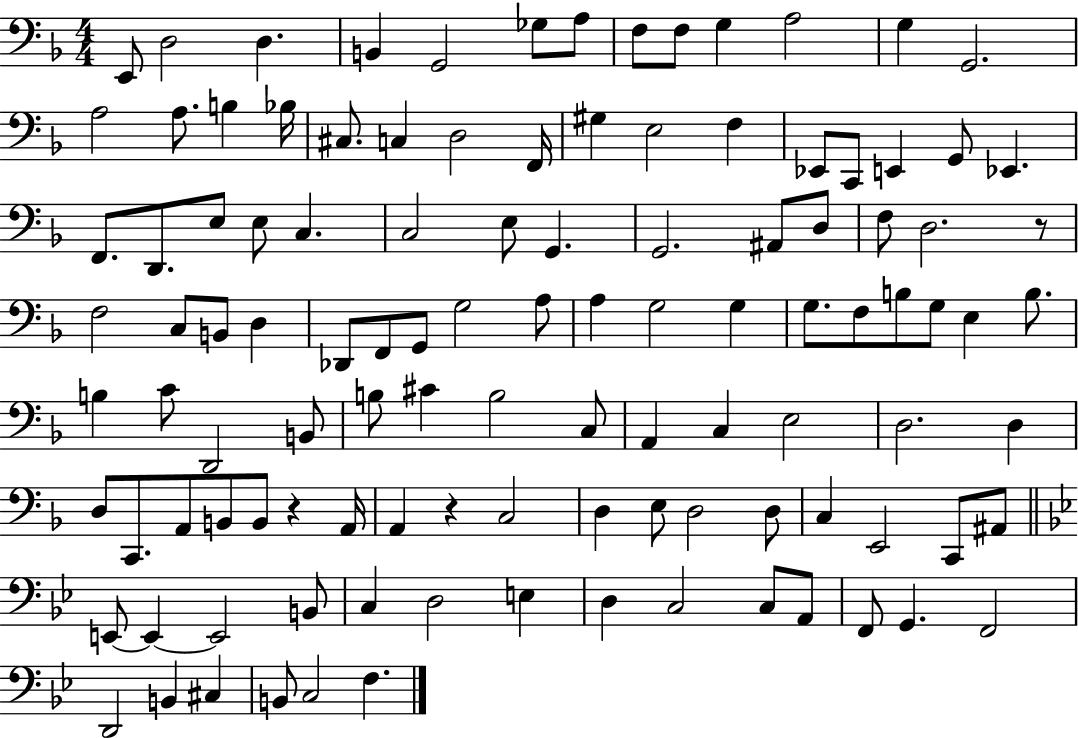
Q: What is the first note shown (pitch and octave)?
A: E2